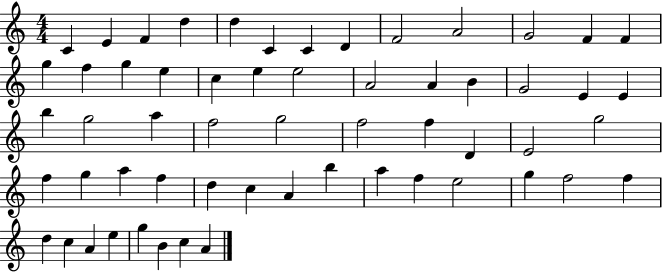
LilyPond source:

{
  \clef treble
  \numericTimeSignature
  \time 4/4
  \key c \major
  c'4 e'4 f'4 d''4 | d''4 c'4 c'4 d'4 | f'2 a'2 | g'2 f'4 f'4 | \break g''4 f''4 g''4 e''4 | c''4 e''4 e''2 | a'2 a'4 b'4 | g'2 e'4 e'4 | \break b''4 g''2 a''4 | f''2 g''2 | f''2 f''4 d'4 | e'2 g''2 | \break f''4 g''4 a''4 f''4 | d''4 c''4 a'4 b''4 | a''4 f''4 e''2 | g''4 f''2 f''4 | \break d''4 c''4 a'4 e''4 | g''4 b'4 c''4 a'4 | \bar "|."
}